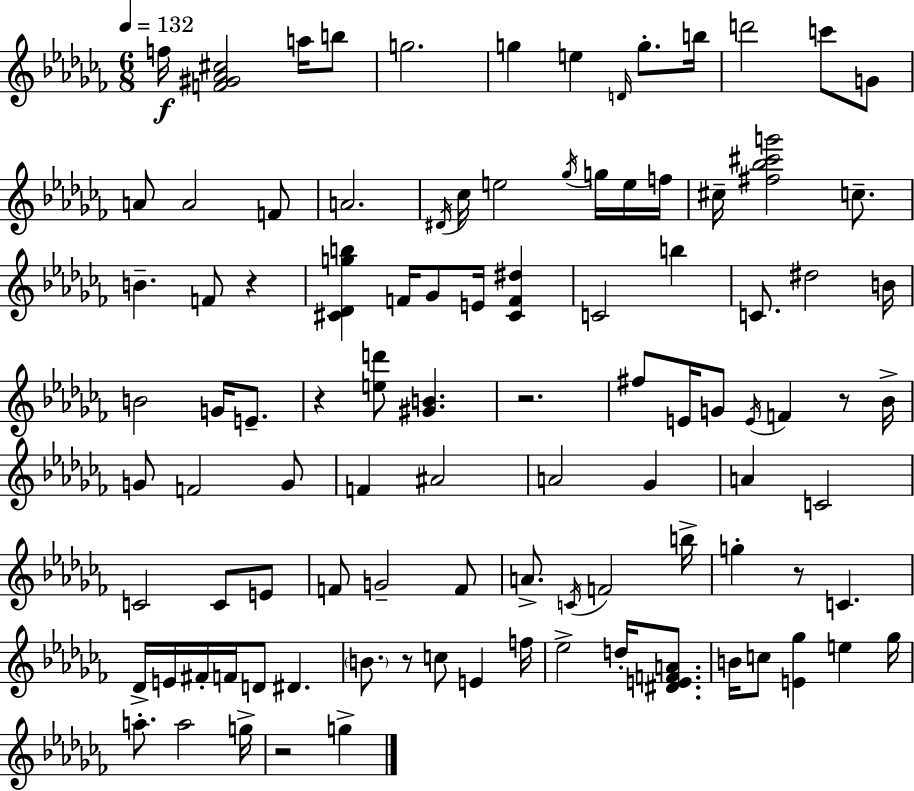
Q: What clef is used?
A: treble